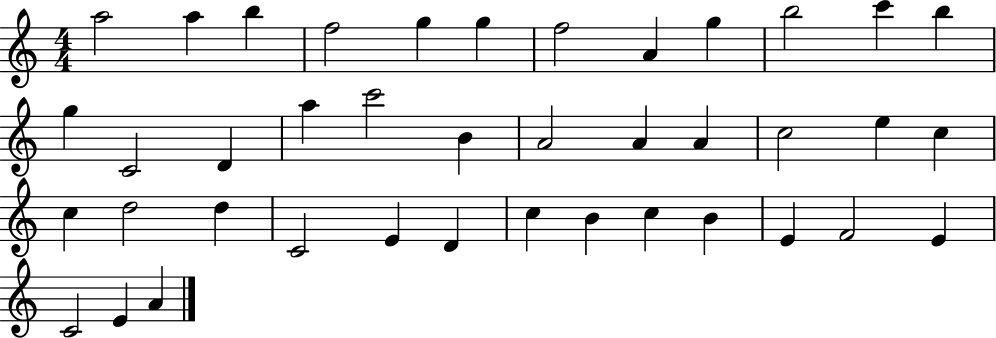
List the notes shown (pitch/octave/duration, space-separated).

A5/h A5/q B5/q F5/h G5/q G5/q F5/h A4/q G5/q B5/h C6/q B5/q G5/q C4/h D4/q A5/q C6/h B4/q A4/h A4/q A4/q C5/h E5/q C5/q C5/q D5/h D5/q C4/h E4/q D4/q C5/q B4/q C5/q B4/q E4/q F4/h E4/q C4/h E4/q A4/q